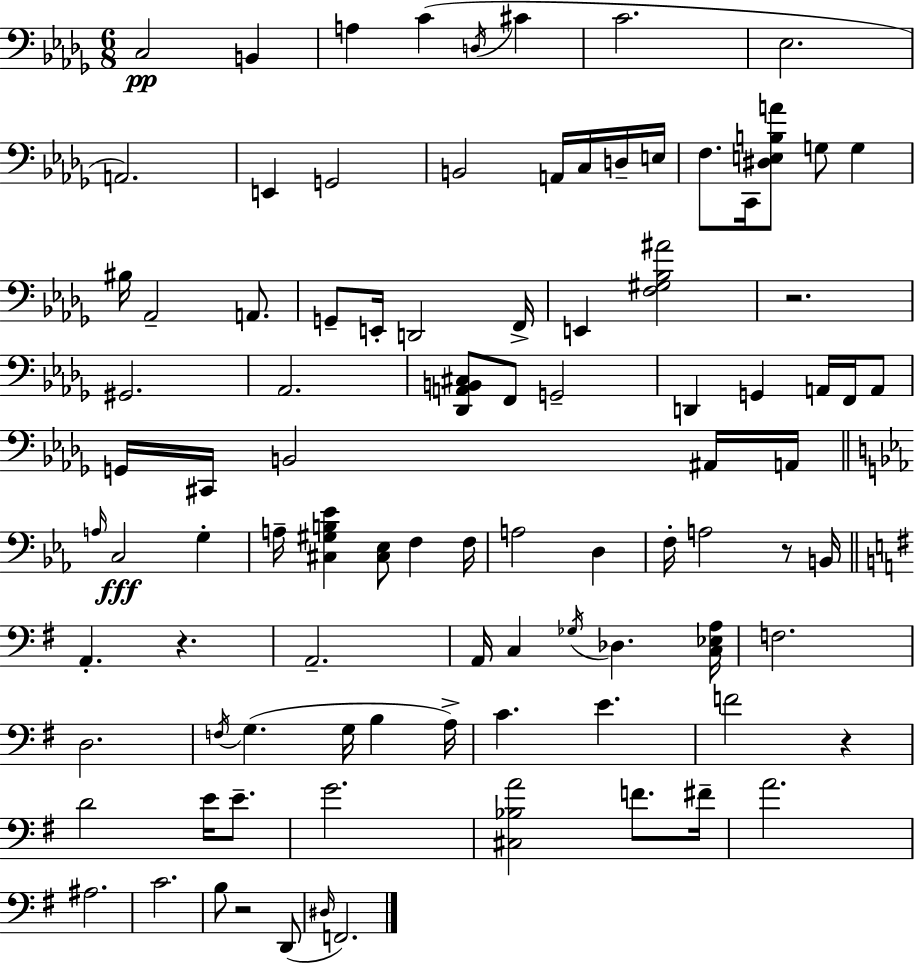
{
  \clef bass
  \numericTimeSignature
  \time 6/8
  \key bes \minor
  c2\pp b,4 | a4 c'4( \acciaccatura { d16 } cis'4 | c'2. | ees2. | \break a,2.) | e,4 g,2 | b,2 a,16 c16 d16-- e16 | f8. c,16 <dis e b a'>8 g8 g4 | \break bis16 aes,2-- a,8. | g,8-- e,16-. d,2 f,16-> | e,4 <f gis bes ais'>2 | r2. | \break gis,2. | aes,2. | <des, a, b, cis>8 f,8 g,2-- | d,4 g,4 a,16 f,16 a,8 | \break g,16 cis,16 b,2 ais,16 a,16 | \bar "||" \break \key c \minor \grace { a16 } c2\fff g4-. | a16-- <cis gis b ees'>4 <cis ees>8 f4 f16 | a2 d4 | f16-. a2 r8 b,16 | \break \bar "||" \break \key g \major a,4.-. r4. | a,2.-- | a,16 c4 \acciaccatura { ges16 } des4. <c ees a>16 | f2. | \break d2. | \acciaccatura { f16 } g4.( g16 b4 a16->) | c'4. e'4. | f'2 r4 | \break d'2 e'16 e'8.-- | g'2. | <cis bes a'>2 f'8. fis'16-- | a'2. | \break ais2. | c'2. | b8 r2 d,8( | \grace { dis16 } f,2.) | \break \bar "|."
}